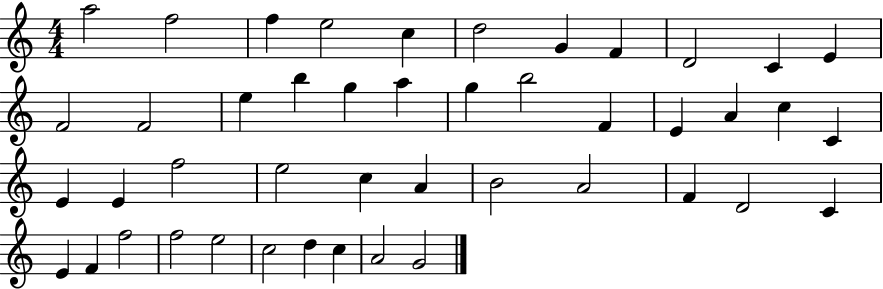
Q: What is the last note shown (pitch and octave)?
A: G4